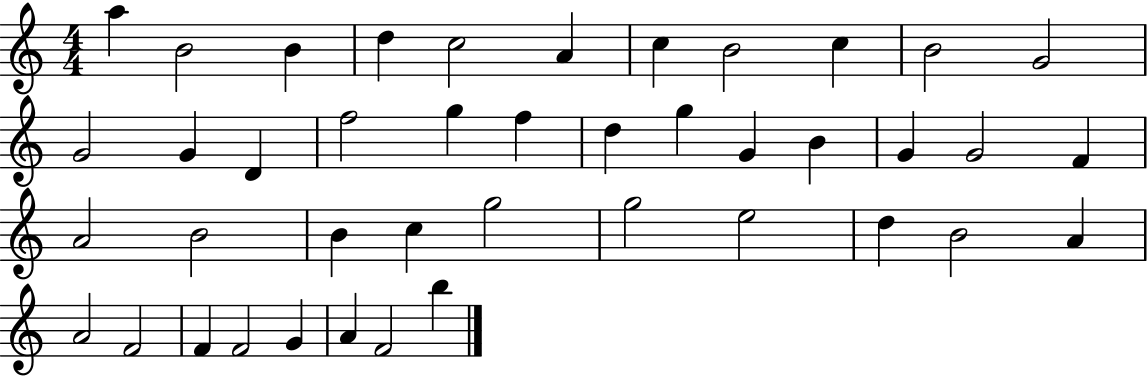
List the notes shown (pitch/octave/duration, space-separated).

A5/q B4/h B4/q D5/q C5/h A4/q C5/q B4/h C5/q B4/h G4/h G4/h G4/q D4/q F5/h G5/q F5/q D5/q G5/q G4/q B4/q G4/q G4/h F4/q A4/h B4/h B4/q C5/q G5/h G5/h E5/h D5/q B4/h A4/q A4/h F4/h F4/q F4/h G4/q A4/q F4/h B5/q